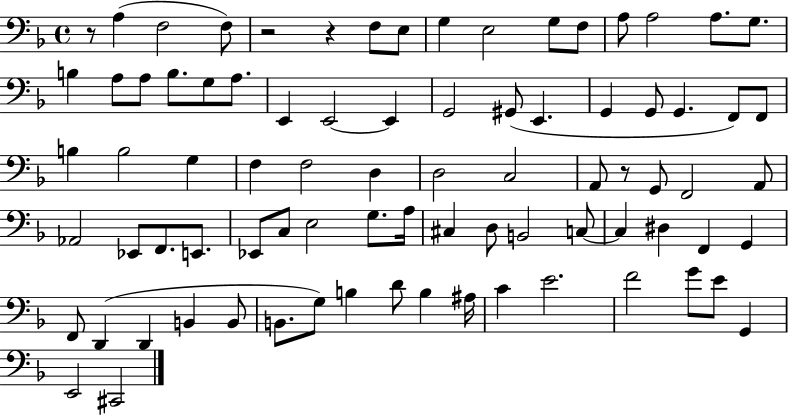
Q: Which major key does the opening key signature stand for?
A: F major